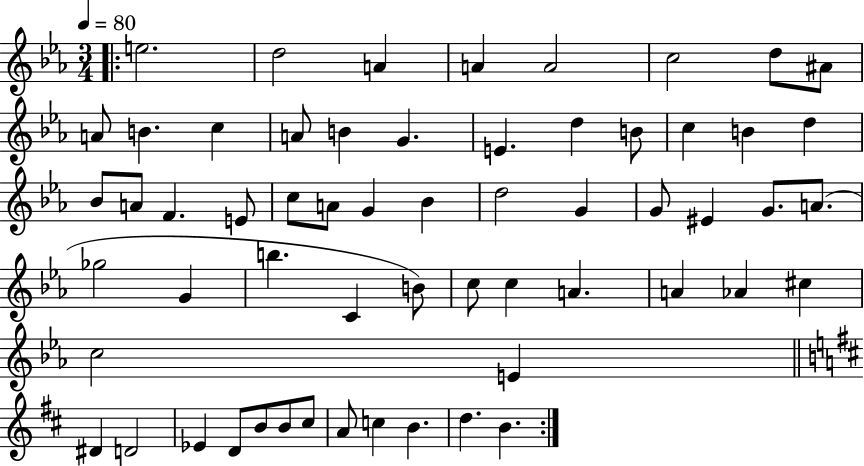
{
  \clef treble
  \numericTimeSignature
  \time 3/4
  \key ees \major
  \tempo 4 = 80
  \repeat volta 2 { \bar ".|:" e''2. | d''2 a'4 | a'4 a'2 | c''2 d''8 ais'8 | \break a'8 b'4. c''4 | a'8 b'4 g'4. | e'4. d''4 b'8 | c''4 b'4 d''4 | \break bes'8 a'8 f'4. e'8 | c''8 a'8 g'4 bes'4 | d''2 g'4 | g'8 eis'4 g'8. a'8.( | \break ges''2 g'4 | b''4. c'4 b'8) | c''8 c''4 a'4. | a'4 aes'4 cis''4 | \break c''2 e'4 | \bar "||" \break \key d \major dis'4 d'2 | ees'4 d'8 b'8 b'8 cis''8 | a'8 c''4 b'4. | d''4. b'4. | \break }
}